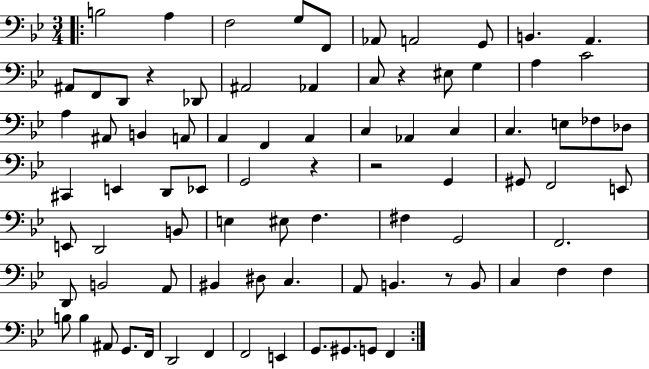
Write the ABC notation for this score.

X:1
T:
M:3/4
L:1/8
K:Bb clef=bass
|: =B,4 A,2 | F,4 G, F,, | _A,, =A,,4 G,, | =B,,3 A,,3 |
^A,, F,, D,, z2 _D,, | ^A,,4 _A,,2 | C, z2 ^E, G,2 | A,2 C4 |
A,2 ^A,, =B,,2 =A,, | A,,2 F,,2 A,,2 | C,2 _A,,2 C,2 | C,3 =E, _F, _D, |
^C,,2 =E,,2 D,, _E,, | G,,4 z2 | z4 G,,2 | ^G,, F,,4 =E,, |
=E,, D,,4 =B,, | =E,2 ^E, F,3 | ^F,2 G,,4 | F,,6 |
D,, =B,,4 A,, | ^B,,2 ^D, C,3 | A,, =B,,3 z =B,, | C,2 F,2 F,2 |
=B, =B,2 ^A,, G,,3/2 F,,/2 | D,,4 F,,2 | F,,4 =E,,2 | G,,3/2 ^G,,3/2 =G,, F,,2 :|